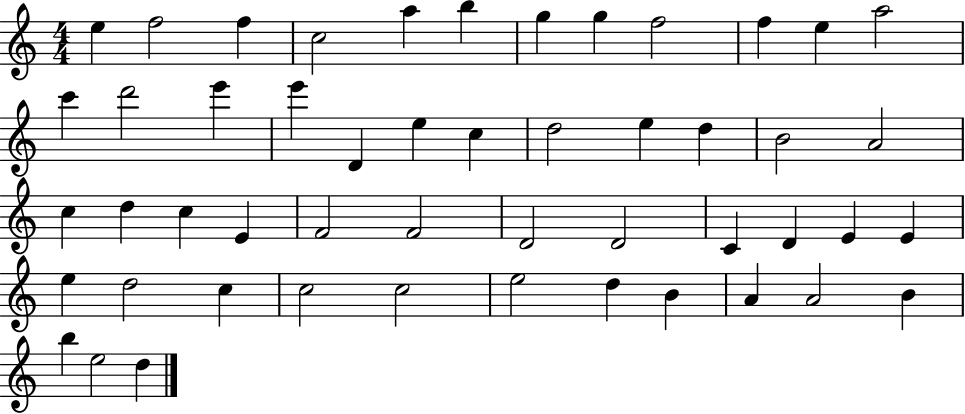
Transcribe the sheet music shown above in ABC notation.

X:1
T:
M:4/4
L:1/8
K:C
e2 f4 f2 | c4 a2 b2 | g2 g2 f4 | f2 e2 a4 |
c'2 d'4 e'2 | e'2 D2 e2 c2 | d4 e2 d2 | B4 A4 |
c2 d2 c2 E2 | F4 F4 | D4 D4 | C2 D2 E2 E2 |
e2 d4 c2 | c4 c4 | e4 d2 B2 | A2 A4 B2 |
b2 e4 d2 |]